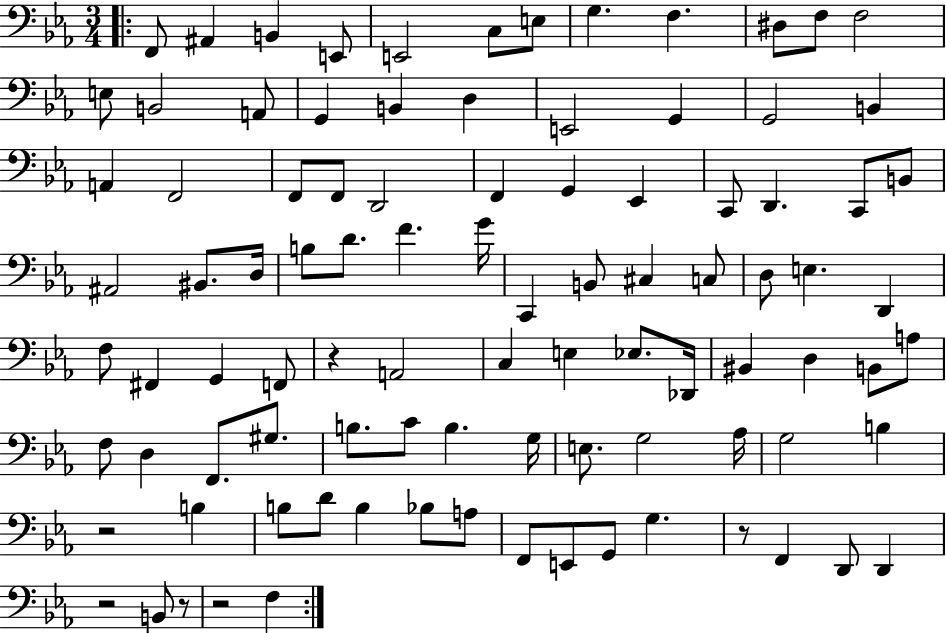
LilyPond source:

{
  \clef bass
  \numericTimeSignature
  \time 3/4
  \key ees \major
  \repeat volta 2 { \bar ".|:" f,8 ais,4 b,4 e,8 | e,2 c8 e8 | g4. f4. | dis8 f8 f2 | \break e8 b,2 a,8 | g,4 b,4 d4 | e,2 g,4 | g,2 b,4 | \break a,4 f,2 | f,8 f,8 d,2 | f,4 g,4 ees,4 | c,8 d,4. c,8 b,8 | \break ais,2 bis,8. d16 | b8 d'8. f'4. g'16 | c,4 b,8 cis4 c8 | d8 e4. d,4 | \break f8 fis,4 g,4 f,8 | r4 a,2 | c4 e4 ees8. des,16 | bis,4 d4 b,8 a8 | \break f8 d4 f,8. gis8. | b8. c'8 b4. g16 | e8. g2 aes16 | g2 b4 | \break r2 b4 | b8 d'8 b4 bes8 a8 | f,8 e,8 g,8 g4. | r8 f,4 d,8 d,4 | \break r2 b,8 r8 | r2 f4 | }
}